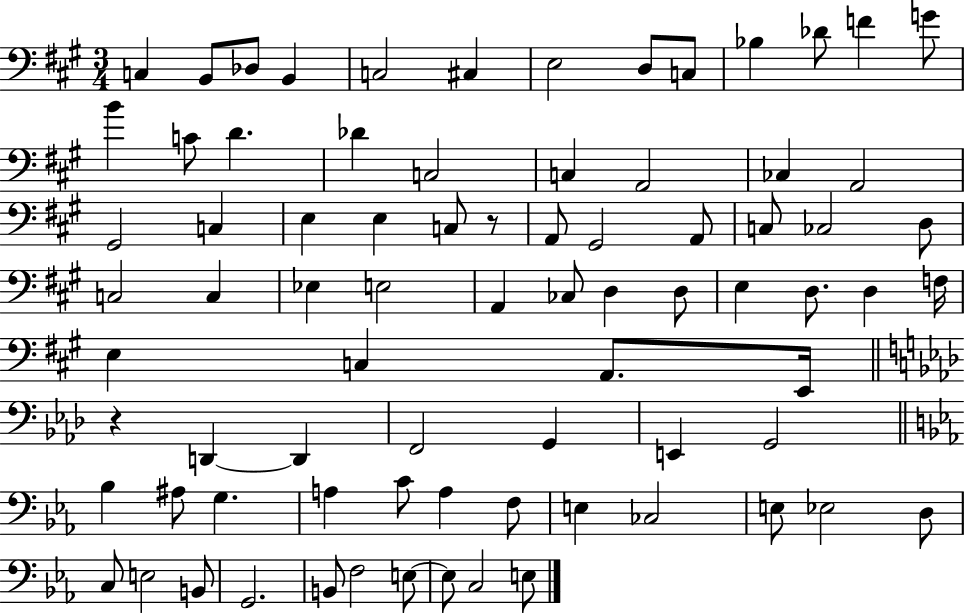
C3/q B2/e Db3/e B2/q C3/h C#3/q E3/h D3/e C3/e Bb3/q Db4/e F4/q G4/e B4/q C4/e D4/q. Db4/q C3/h C3/q A2/h Cb3/q A2/h G#2/h C3/q E3/q E3/q C3/e R/e A2/e G#2/h A2/e C3/e Cb3/h D3/e C3/h C3/q Eb3/q E3/h A2/q Cb3/e D3/q D3/e E3/q D3/e. D3/q F3/s E3/q C3/q A2/e. E2/s R/q D2/q D2/q F2/h G2/q E2/q G2/h Bb3/q A#3/e G3/q. A3/q C4/e A3/q F3/e E3/q Cb3/h E3/e Eb3/h D3/e C3/e E3/h B2/e G2/h. B2/e F3/h E3/e E3/e C3/h E3/e